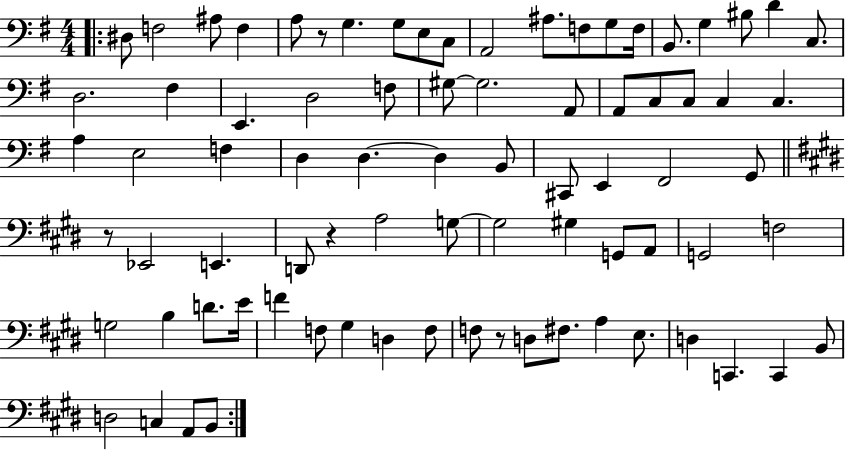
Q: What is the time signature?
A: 4/4